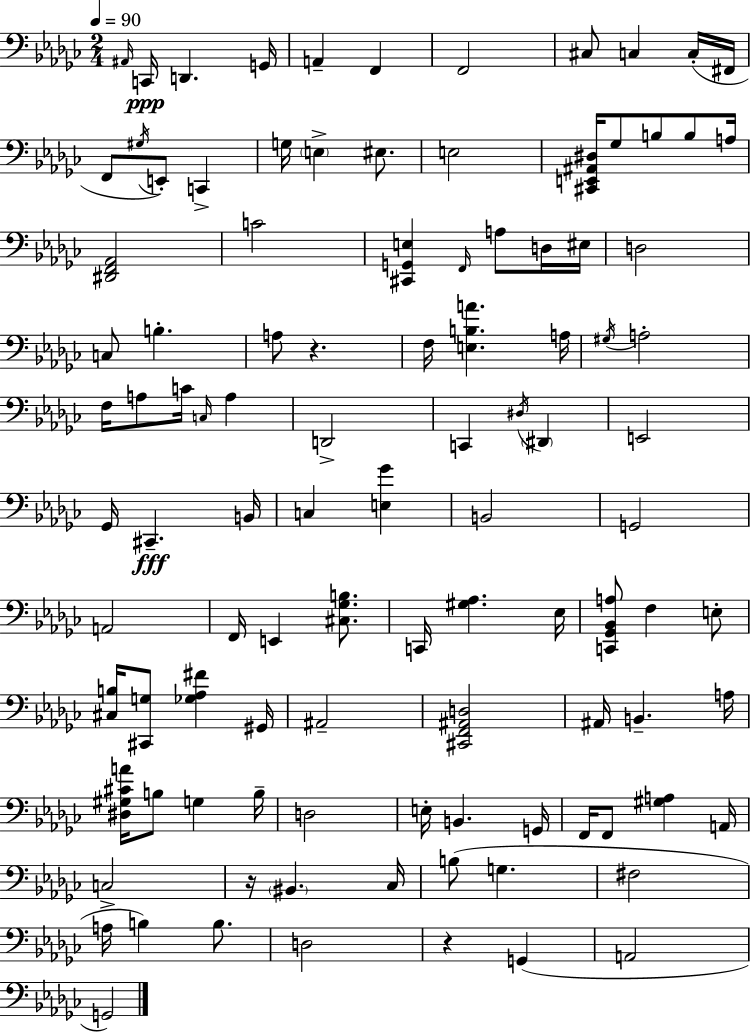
{
  \clef bass
  \numericTimeSignature
  \time 2/4
  \key ees \minor
  \tempo 4 = 90
  \grace { ais,16 }\ppp c,16 d,4. g,16 | a,4-- f,4 | f,2 | cis8 c4 c16-.( fis,16 | \break f,8 \acciaccatura { gis16 }) e,8-. c,4-> | g16 \parenthesize e4-> eis8. | e2 | <cis, e, ais, dis>16 ges8 b8 b8 a16 | \break <dis, f, aes,>2 | c'2 | <cis, g, e>4 \grace { f,16 } a8 d16 eis16 | d2 | \break c8 b4.-. | a8 r4. | f16 <e b a'>4. a16 | \acciaccatura { gis16 } a2-. | \break f16 a8 c'16 \grace { c16 } a4 | d,2-> | c,4 \acciaccatura { dis16 } \parenthesize dis,4 | e,2 | \break ges,16 cis,4.--\fff b,16 | c4 <e ges'>4 | b,2 | g,2 | \break a,2 | f,16 e,4 <cis ges b>8. | c,16 <gis aes>4. ees16 | <c, ges, bes, a>8 f4 e8-. | \break <cis b>16 <cis, g>8 <ges aes fis'>4 gis,16 | ais,2-- | <cis, f, ais, d>2 | ais,16 b,4.-- a16 | \break <dis gis cis' a'>16 b8 g4 b16-- | d2 | e16-. b,4. g,16 | f,16 f,8 <gis a>4 a,16 | \break c2-> | r16 \parenthesize bis,4. ces16 | b8( g4. | fis2 | \break a16 b4) b8. | d2 | r4 g,4( | a,2 | \break g,2) | \bar "|."
}